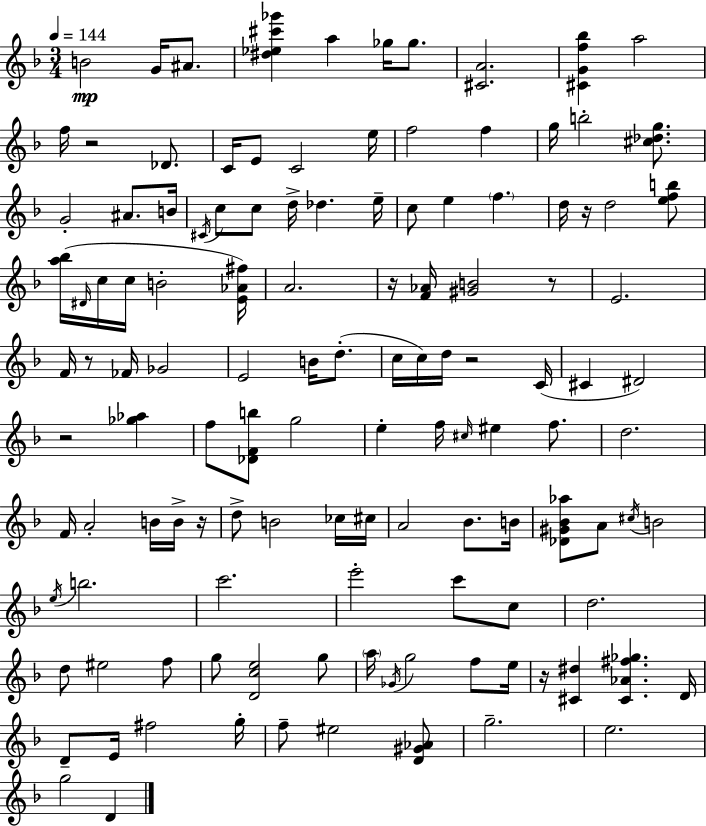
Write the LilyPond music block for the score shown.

{
  \clef treble
  \numericTimeSignature
  \time 3/4
  \key f \major
  \tempo 4 = 144
  b'2\mp g'16 ais'8. | <dis'' ees'' cis''' ges'''>4 a''4 ges''16 ges''8. | <cis' a'>2. | <cis' g' f'' bes''>4 a''2 | \break f''16 r2 des'8. | c'16 e'8 c'2 e''16 | f''2 f''4 | g''16 b''2-. <cis'' des'' g''>8. | \break g'2-. ais'8. b'16 | \acciaccatura { cis'16 } c''8 c''8 d''16-> des''4. e''16-- | c''8 e''4 \parenthesize f''4. | d''16 r16 d''2 <e'' f'' b''>8 | \break <a'' bes''>16( \grace { dis'16 } c''16 c''16 b'2-. <e' aes' fis''>16) | a'2. | r16 <f' aes'>16 <gis' b'>2 r8 | e'2. | \break f'16 r8 fes'16 ges'2 | e'2 b'16 d''8.-.( | c''16 c''16) d''16 r2 c'16( | cis'4 dis'2) | \break r2 <ges'' aes''>4 | f''8 <des' f' b''>8 g''2 | e''4-. f''16 \grace { cis''16 } eis''4 f''8. | d''2. | \break f'16 a'2-. b'16 b'16-> r16 | d''8-> b'2 ces''16 cis''16 | a'2 bes'8. b'16 | <des' gis' bes' aes''>8 a'8 \acciaccatura { cis''16 } b'2 | \break \acciaccatura { e''16 } b''2. | c'''2. | e'''2-. c'''8 c''8 | d''2. | \break d''8 eis''2 f''8 | g''8 <d' c'' e''>2 g''8 | \parenthesize a''16 \acciaccatura { ges'16 } g''2 f''8 e''16 | r16 <cis' dis''>4 <cis' aes' fis'' ges''>4. d'16 | \break d'8-- e'16 fis''2 g''16-. | f''8-- eis''2 <d' gis' aes'>8 | g''2.-- | e''2. | \break g''2 d'4 | \bar "|."
}